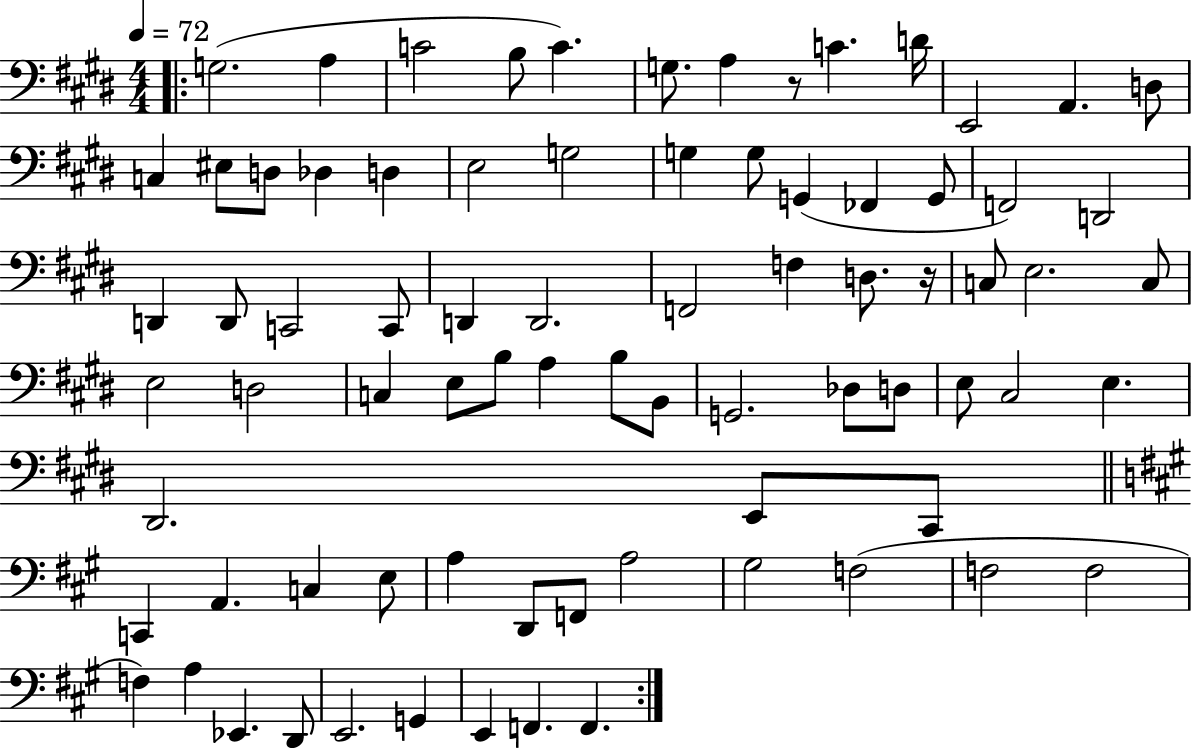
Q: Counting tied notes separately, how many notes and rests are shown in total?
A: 78